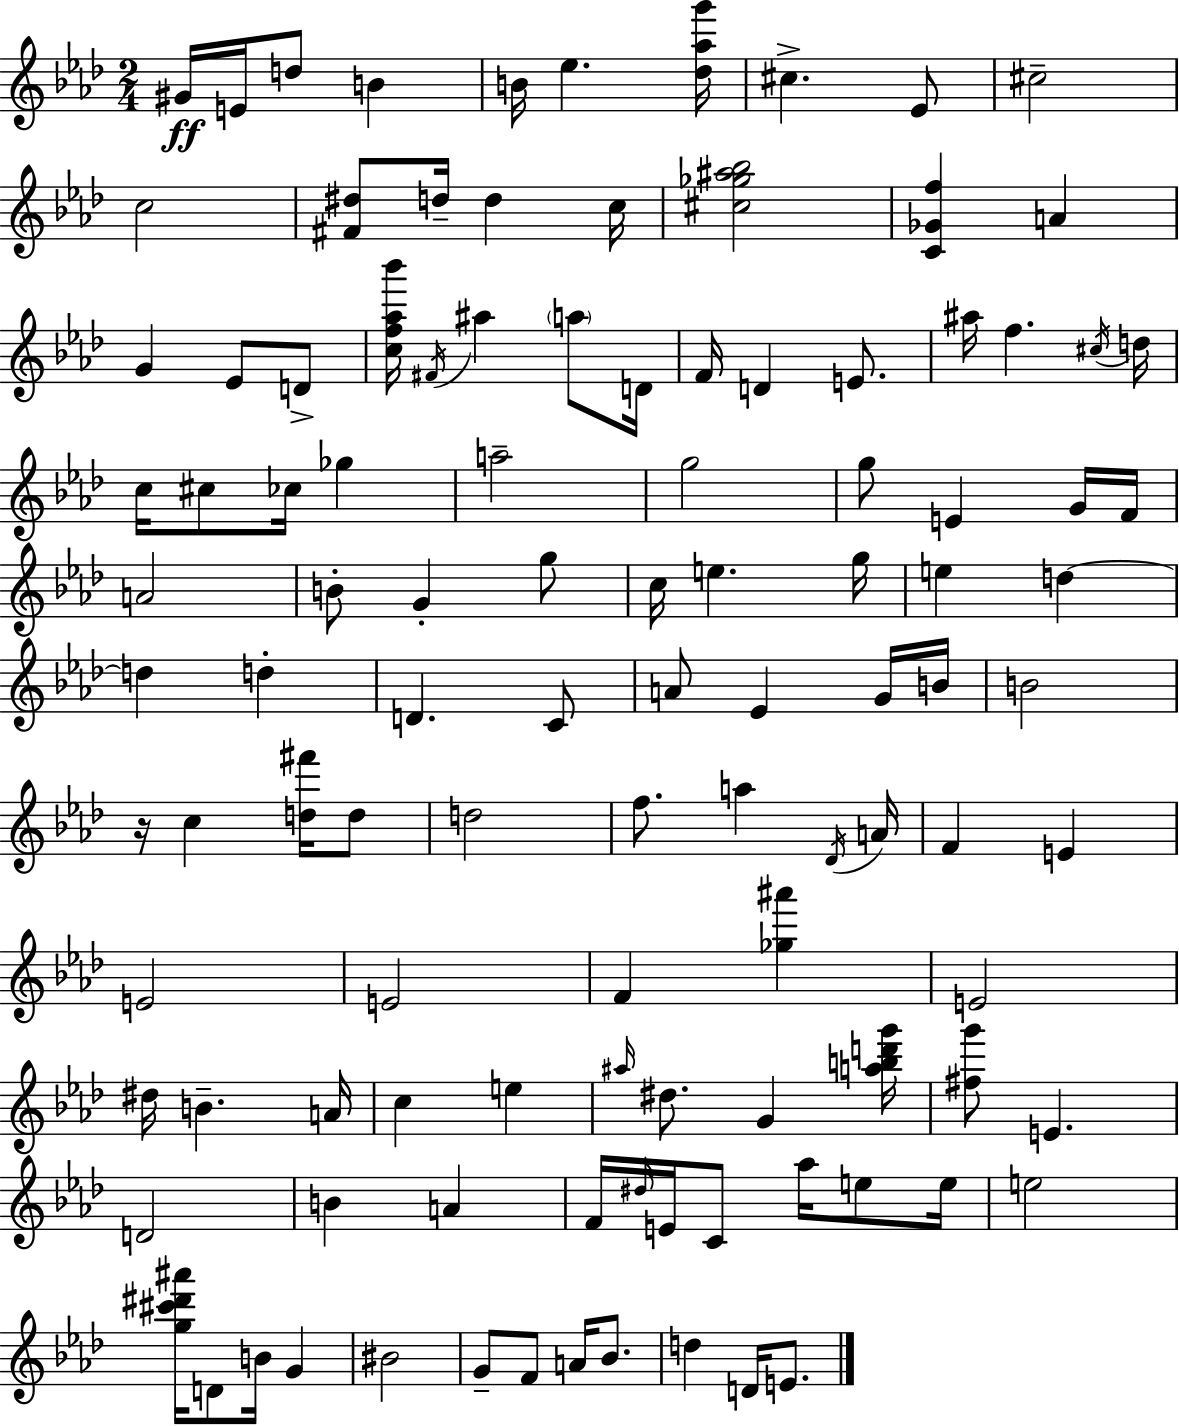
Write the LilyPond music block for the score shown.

{
  \clef treble
  \numericTimeSignature
  \time 2/4
  \key f \minor
  gis'16\ff e'16 d''8 b'4 | b'16 ees''4. <des'' aes'' g'''>16 | cis''4.-> ees'8 | cis''2-- | \break c''2 | <fis' dis''>8 d''16-- d''4 c''16 | <cis'' ges'' ais'' bes''>2 | <c' ges' f''>4 a'4 | \break g'4 ees'8 d'8-> | <c'' f'' aes'' bes'''>16 \acciaccatura { fis'16 } ais''4 \parenthesize a''8 d'16 | f'16 d'4 e'8. | ais''16 f''4. \acciaccatura { cis''16 } d''16 | \break c''16 cis''8 ces''16 ges''4 | a''2-- | g''2 | g''8 e'4 g'16 f'16 | \break a'2 | b'8-. g'4-. g''8 | c''16 e''4. g''16 | e''4 d''4~ | \break d''4 d''4-. | d'4. c'8 | a'8 ees'4 g'16 b'16 | b'2 | \break r16 c''4 <d'' fis'''>16 d''8 | d''2 | f''8. a''4 \acciaccatura { des'16 } a'16 | f'4 e'4 | \break e'2 | e'2 | f'4 <ges'' ais'''>4 | e'2 | \break dis''16 b'4.-- a'16 | c''4 e''4 | \grace { ais''16 } dis''8. g'4 <a'' b'' d''' g'''>16 | <fis'' g'''>8 e'4. | \break d'2 | b'4 a'4 | f'16 \grace { dis''16 } e'16 c'8 aes''16 e''8 e''16 | e''2 | \break <g'' cis''' dis''' ais'''>16 d'8 b'16 g'4 | bis'2 | g'8-- f'8 a'16 bes'8. | d''4 d'16 e'8. | \break \bar "|."
}